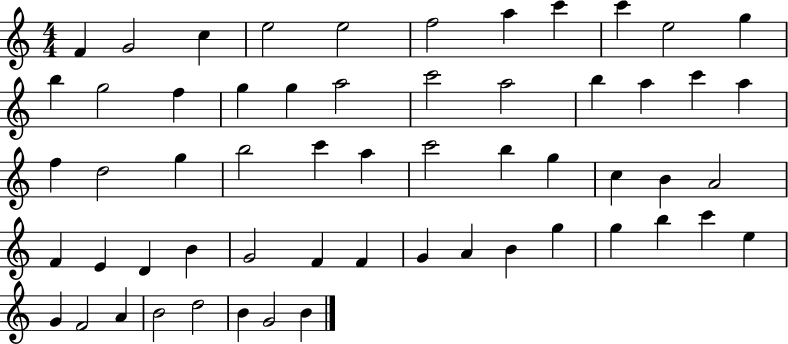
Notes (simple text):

F4/q G4/h C5/q E5/h E5/h F5/h A5/q C6/q C6/q E5/h G5/q B5/q G5/h F5/q G5/q G5/q A5/h C6/h A5/h B5/q A5/q C6/q A5/q F5/q D5/h G5/q B5/h C6/q A5/q C6/h B5/q G5/q C5/q B4/q A4/h F4/q E4/q D4/q B4/q G4/h F4/q F4/q G4/q A4/q B4/q G5/q G5/q B5/q C6/q E5/q G4/q F4/h A4/q B4/h D5/h B4/q G4/h B4/q